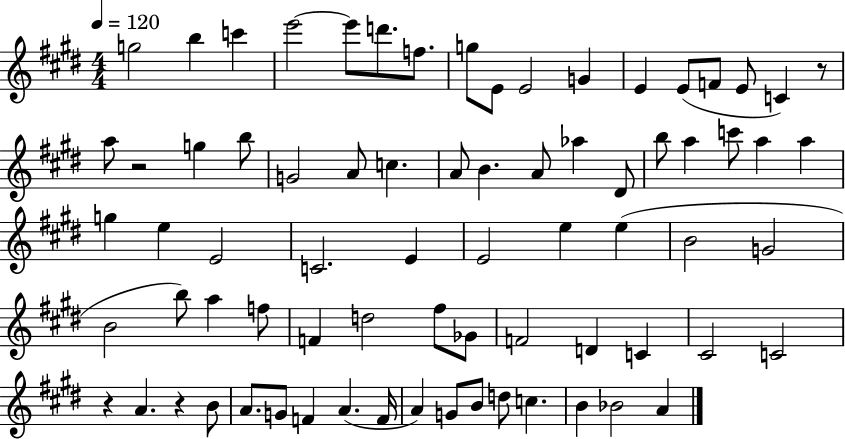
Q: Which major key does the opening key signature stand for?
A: E major